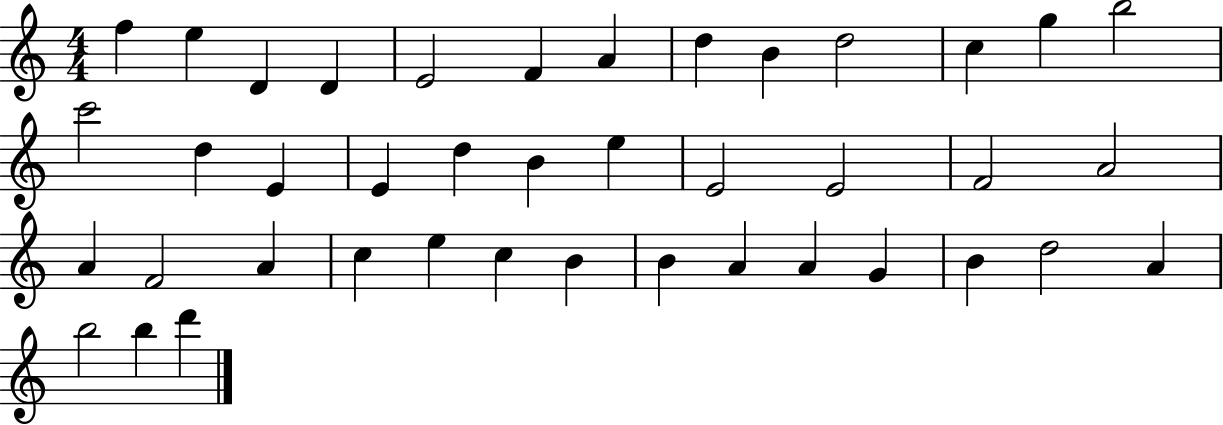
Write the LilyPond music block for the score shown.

{
  \clef treble
  \numericTimeSignature
  \time 4/4
  \key c \major
  f''4 e''4 d'4 d'4 | e'2 f'4 a'4 | d''4 b'4 d''2 | c''4 g''4 b''2 | \break c'''2 d''4 e'4 | e'4 d''4 b'4 e''4 | e'2 e'2 | f'2 a'2 | \break a'4 f'2 a'4 | c''4 e''4 c''4 b'4 | b'4 a'4 a'4 g'4 | b'4 d''2 a'4 | \break b''2 b''4 d'''4 | \bar "|."
}